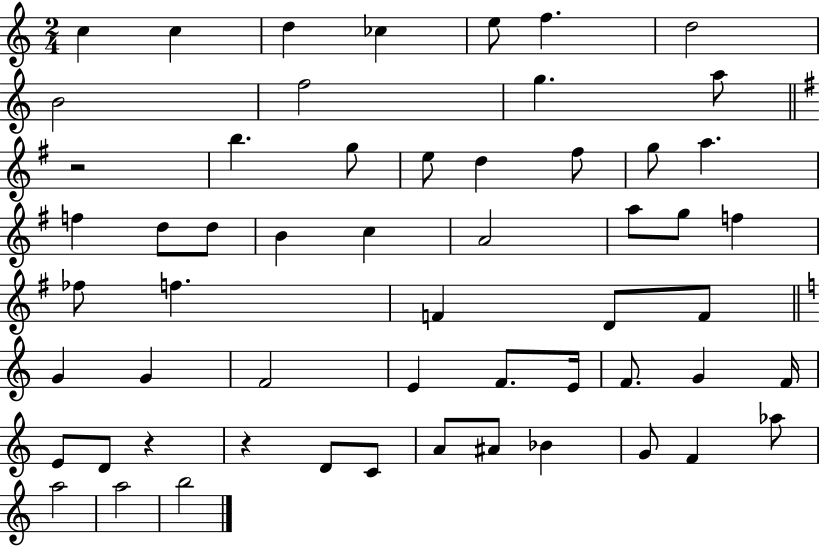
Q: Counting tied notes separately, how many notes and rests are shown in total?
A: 57